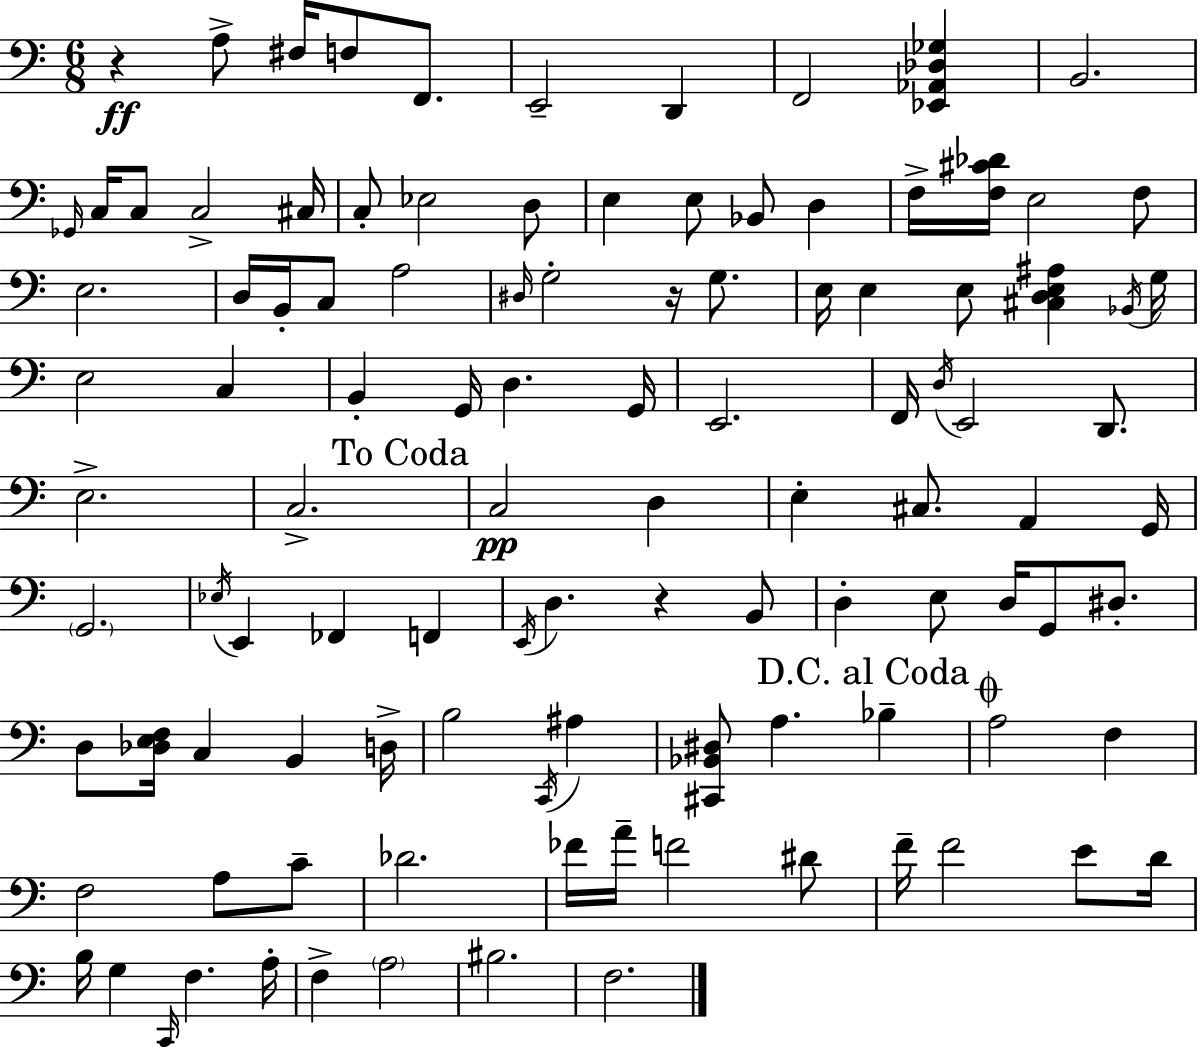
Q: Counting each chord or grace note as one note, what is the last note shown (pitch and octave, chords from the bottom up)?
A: F3